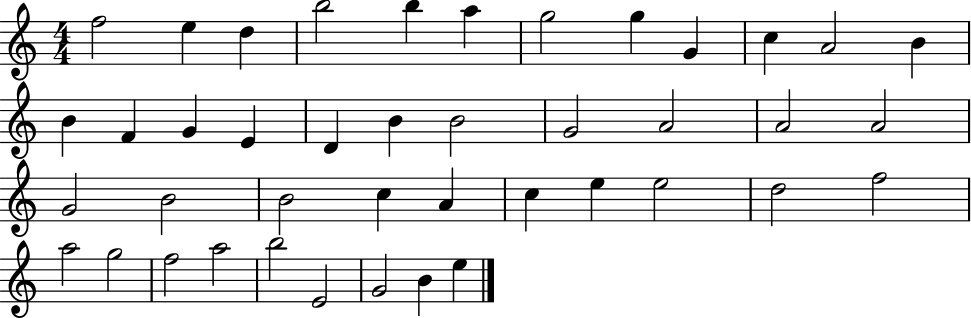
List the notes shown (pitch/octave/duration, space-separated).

F5/h E5/q D5/q B5/h B5/q A5/q G5/h G5/q G4/q C5/q A4/h B4/q B4/q F4/q G4/q E4/q D4/q B4/q B4/h G4/h A4/h A4/h A4/h G4/h B4/h B4/h C5/q A4/q C5/q E5/q E5/h D5/h F5/h A5/h G5/h F5/h A5/h B5/h E4/h G4/h B4/q E5/q